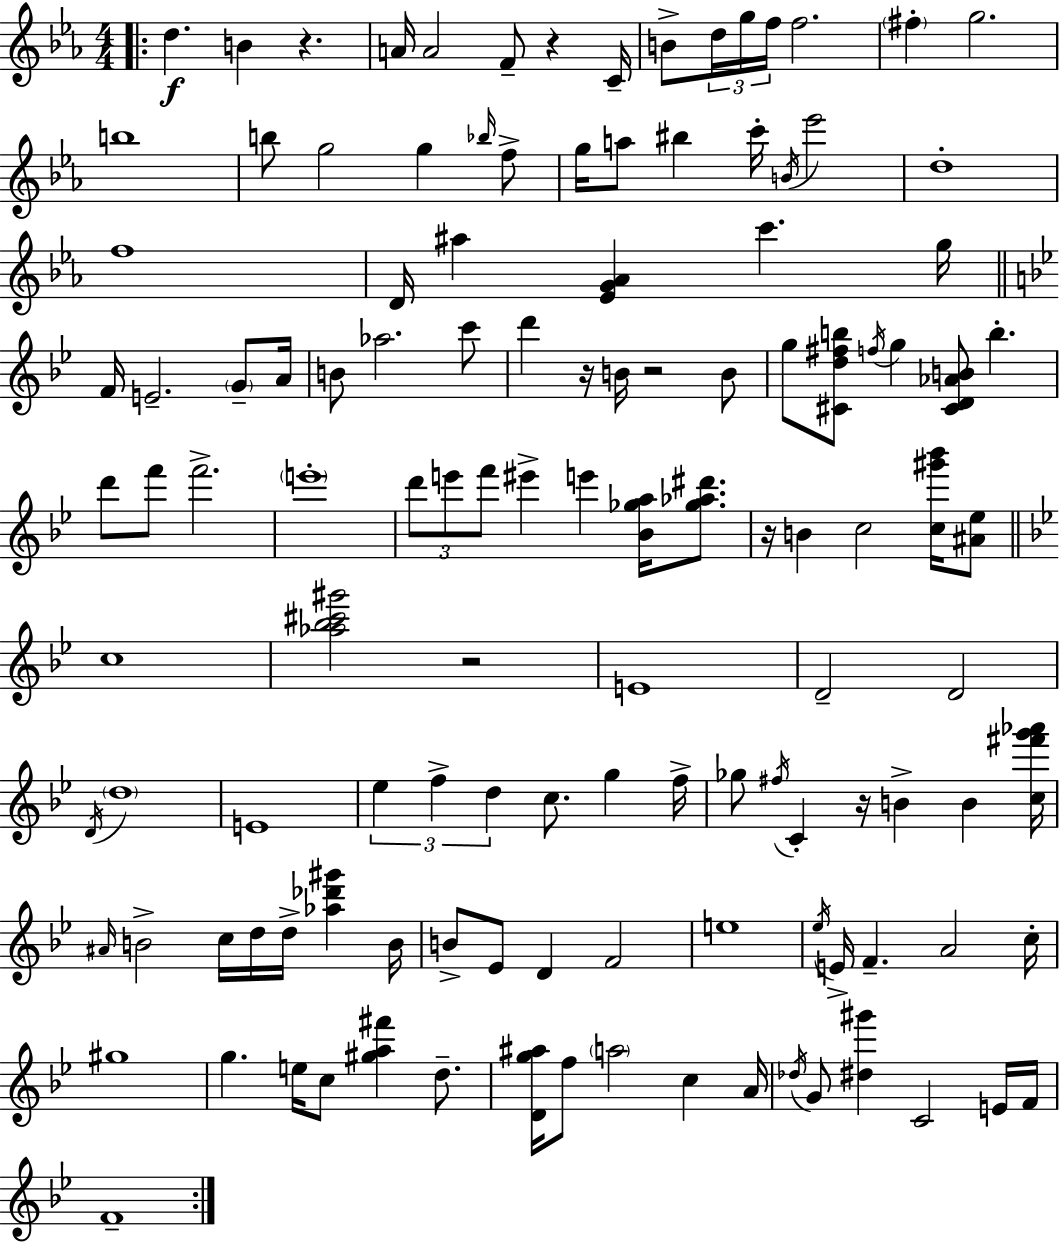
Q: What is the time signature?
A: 4/4